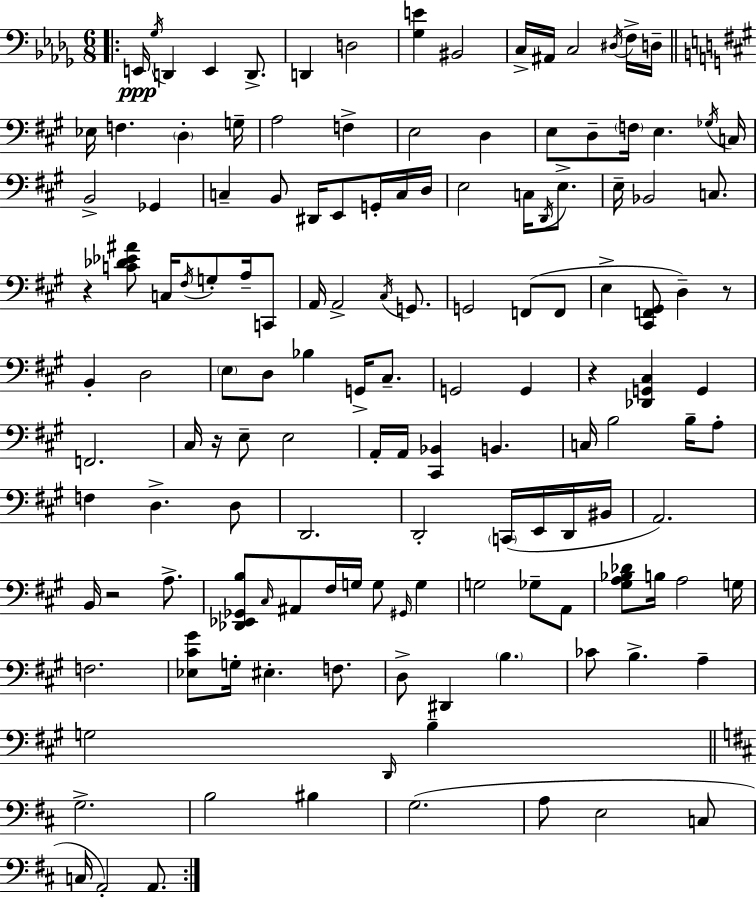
{
  \clef bass
  \numericTimeSignature
  \time 6/8
  \key bes \minor
  \repeat volta 2 { \bar ".|:" e,16\ppp \acciaccatura { ges16 } d,4 e,4 d,8.-> | d,4 d2 | <ges e'>4 bis,2 | c16-> ais,16 c2 \acciaccatura { dis16 } f16-> d16-- | \break \bar "||" \break \key a \major ees16 f4. \parenthesize d4-. g16-- | a2 f4-> | e2 d4 | e8 d8-- \parenthesize f16 e4. \acciaccatura { ges16 } c16 | \break b,2-> ges,4 | c4-- b,8 dis,16 e,8 g,16-. c16 d16 | e2 c16 \acciaccatura { d,16 } e8.-> | e16-- bes,2 c8. | \break r4 <c' des' ees' ais'>8 c16 \acciaccatura { fis16 } g8-. a16-- c,8 | a,16 a,2-> \acciaccatura { cis16 } g,8. | g,2 f,8( f,8 | e4-> <cis, f, gis,>8 d4--) r8 | \break b,4-. d2 | \parenthesize e8 d8 bes4 g,16-> cis8.-- | g,2 g,4 | r4 <des, g, cis>4 g,4 | \break f,2. | cis16 r16 e8-- e2 | a,16-. a,16 <cis, bes,>4 b,4. | c16 b2 b16-- a8-. | \break f4 d4.-> d8 | d,2. | d,2-. \parenthesize c,16( e,16 d,16 bis,16 | a,2.) | \break b,16 r2 a8.-> | <des, ees, ges, b>8 \grace { cis16 } ais,8 fis16 g16 g8 \grace { gis,16 } g4 | g2 ges8-- a,8 | <gis a bes des'>8 b16 a2 g16 | \break f2. | <ees cis' gis'>8 g16-. eis4.-. f8. | d8-> dis,4 \parenthesize b4. | ces'8 b4.-> a4-- | \break g2 \grace { d,16 } b4-- | \bar "||" \break \key b \minor g2.-> | b2 bis4 | g2.( | a8 e2 c8 | \break c16 a,2-.) a,8. | }
}